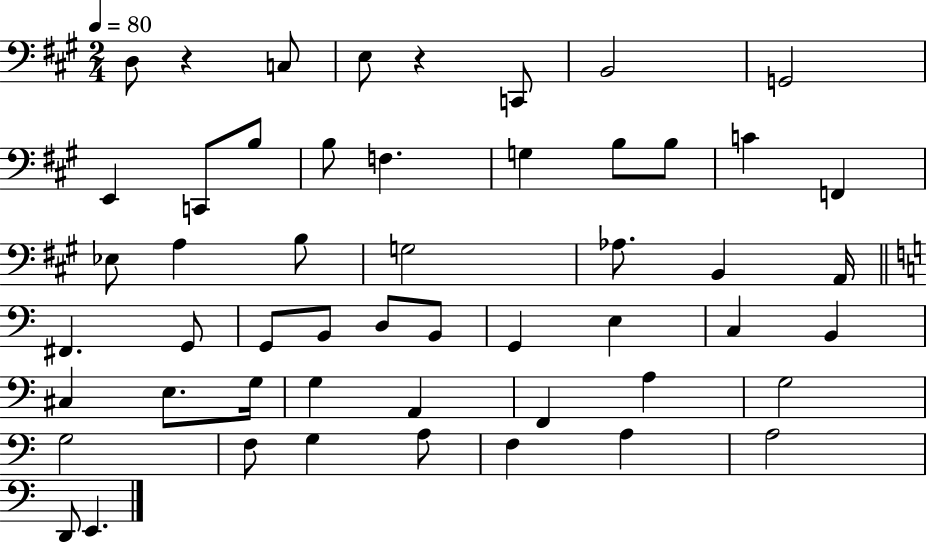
D3/e R/q C3/e E3/e R/q C2/e B2/h G2/h E2/q C2/e B3/e B3/e F3/q. G3/q B3/e B3/e C4/q F2/q Eb3/e A3/q B3/e G3/h Ab3/e. B2/q A2/s F#2/q. G2/e G2/e B2/e D3/e B2/e G2/q E3/q C3/q B2/q C#3/q E3/e. G3/s G3/q A2/q F2/q A3/q G3/h G3/h F3/e G3/q A3/e F3/q A3/q A3/h D2/e E2/q.